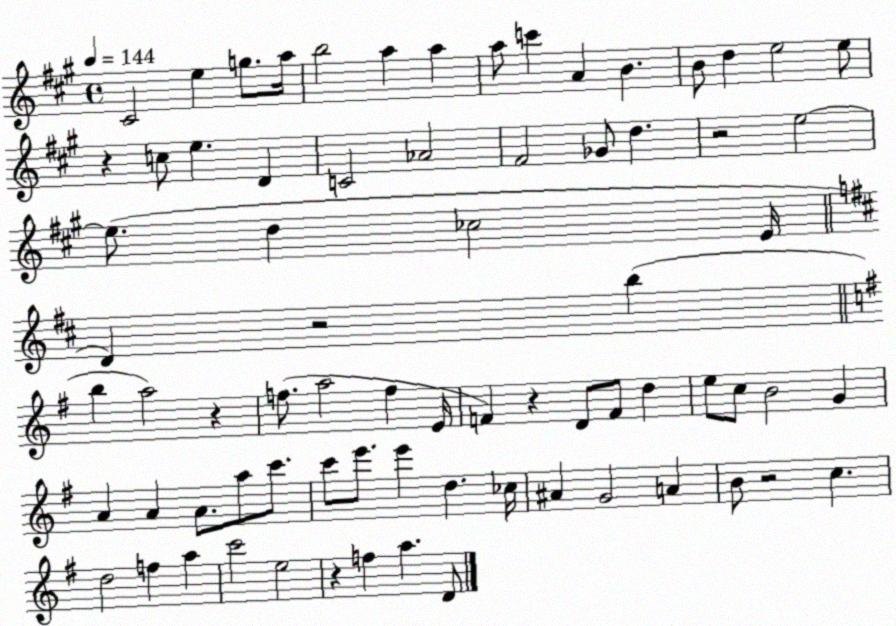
X:1
T:
M:C
L:1/8
Q:1/4=144
K:A
C4 e2 =g3/2 a/2 | b4 a2 a2 | a =c'2 A2 B3 | B d2 e4 e |
z2 =c e3 D2 | =C4 _A4 | F4 _G d3 | z4 e4- |
(e3/2 d2 _c4 E/2 ||
K:D
D2) z4 (b2 ||
K:G
b2 a4) z2 | (=f3/2 a4 =f2 E/2 | =F2) z2 D =F d2 | e c B4 G2 |
A2 A2 A3/2 a c'3/2 | c' e'3/2 e'2 d3 _c/2 | ^A2 G4 =A2 | B z4 c3 |
d4 =f2 a2 | c'4 e4 | z2 =f2 a3 D |]